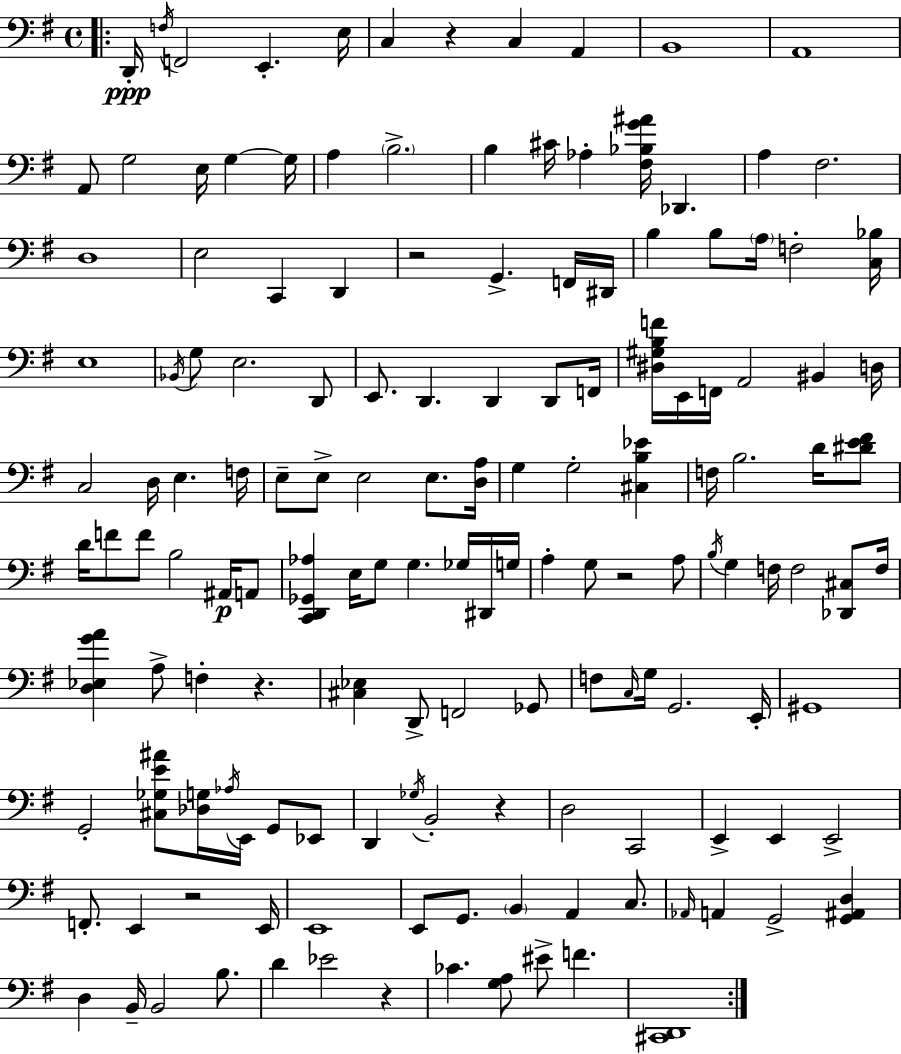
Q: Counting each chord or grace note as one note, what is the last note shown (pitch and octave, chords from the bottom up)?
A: [C#2,D2]